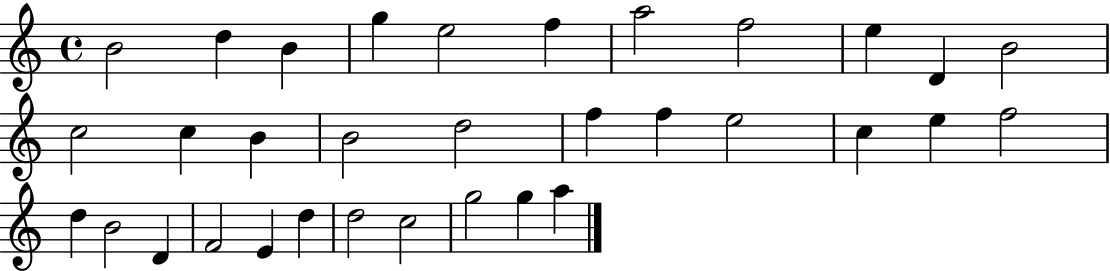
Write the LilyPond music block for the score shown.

{
  \clef treble
  \time 4/4
  \defaultTimeSignature
  \key c \major
  b'2 d''4 b'4 | g''4 e''2 f''4 | a''2 f''2 | e''4 d'4 b'2 | \break c''2 c''4 b'4 | b'2 d''2 | f''4 f''4 e''2 | c''4 e''4 f''2 | \break d''4 b'2 d'4 | f'2 e'4 d''4 | d''2 c''2 | g''2 g''4 a''4 | \break \bar "|."
}